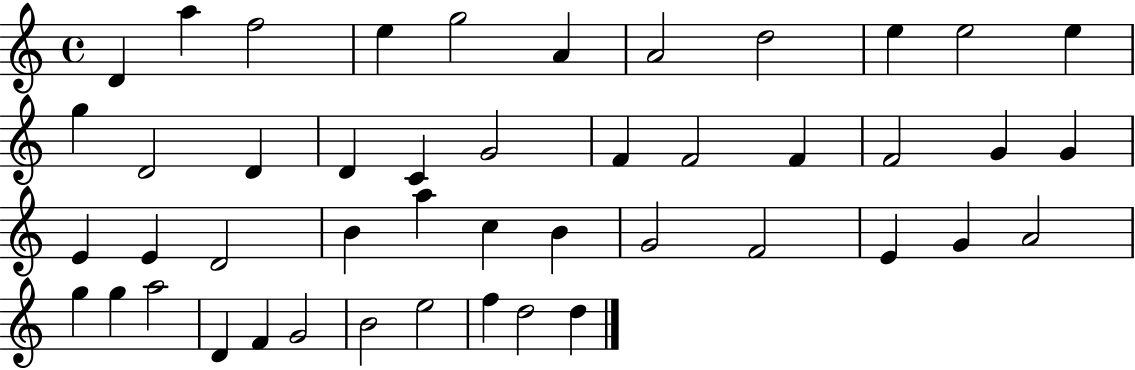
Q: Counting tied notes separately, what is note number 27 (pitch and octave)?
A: B4